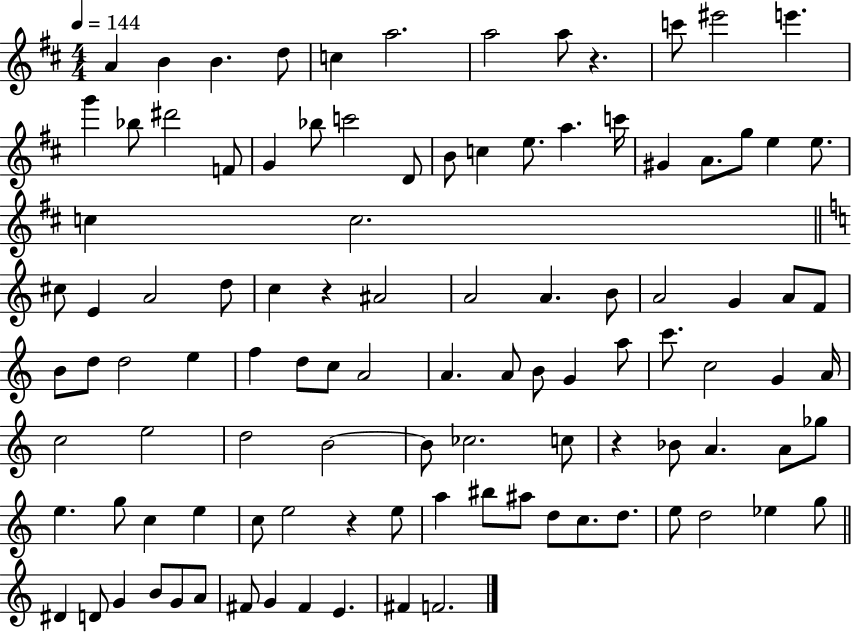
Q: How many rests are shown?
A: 4